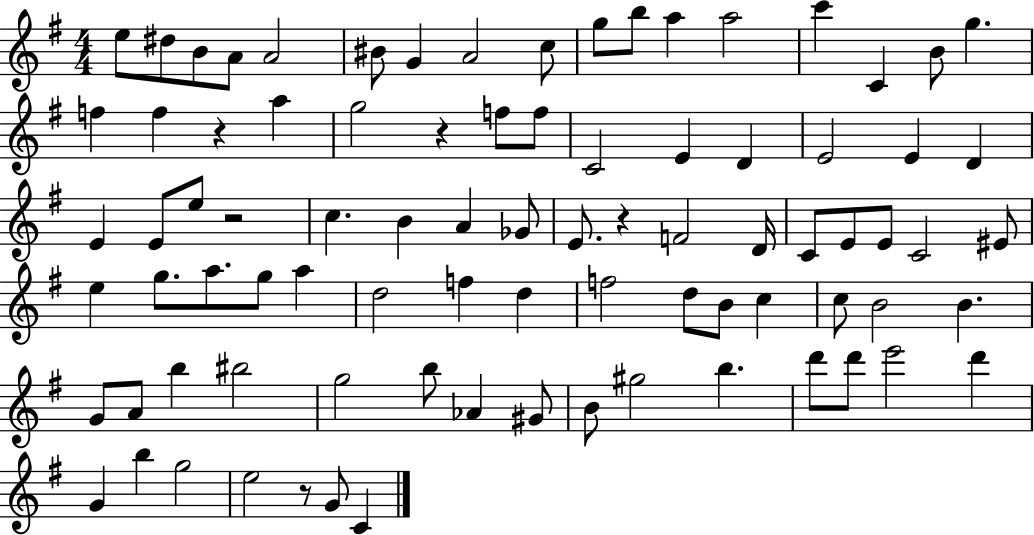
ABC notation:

X:1
T:
M:4/4
L:1/8
K:G
e ^d B A A4 | ^B G2 A4 c | g b a2 a4 | c'2 C2 B g3 |
=f2 =f2 z2 a2 | g4 z2 =f =f | C4 E2 D2 | E4 E2 D2 |
E2 E e z4 | c3 B2 A2 _G | E3/2 z2 =F4 D/2 | C E E C4 ^E |
e2 g3/2 a3/2 g a2 | d4 =f2 d2 | =f4 d B c2 | c B4 B3 |
G A b2 ^b4 | g4 b _A2 ^G | B ^g4 b3 | d' d' e'4 d'2 |
G2 b2 g4 | e4 z G C2 |]